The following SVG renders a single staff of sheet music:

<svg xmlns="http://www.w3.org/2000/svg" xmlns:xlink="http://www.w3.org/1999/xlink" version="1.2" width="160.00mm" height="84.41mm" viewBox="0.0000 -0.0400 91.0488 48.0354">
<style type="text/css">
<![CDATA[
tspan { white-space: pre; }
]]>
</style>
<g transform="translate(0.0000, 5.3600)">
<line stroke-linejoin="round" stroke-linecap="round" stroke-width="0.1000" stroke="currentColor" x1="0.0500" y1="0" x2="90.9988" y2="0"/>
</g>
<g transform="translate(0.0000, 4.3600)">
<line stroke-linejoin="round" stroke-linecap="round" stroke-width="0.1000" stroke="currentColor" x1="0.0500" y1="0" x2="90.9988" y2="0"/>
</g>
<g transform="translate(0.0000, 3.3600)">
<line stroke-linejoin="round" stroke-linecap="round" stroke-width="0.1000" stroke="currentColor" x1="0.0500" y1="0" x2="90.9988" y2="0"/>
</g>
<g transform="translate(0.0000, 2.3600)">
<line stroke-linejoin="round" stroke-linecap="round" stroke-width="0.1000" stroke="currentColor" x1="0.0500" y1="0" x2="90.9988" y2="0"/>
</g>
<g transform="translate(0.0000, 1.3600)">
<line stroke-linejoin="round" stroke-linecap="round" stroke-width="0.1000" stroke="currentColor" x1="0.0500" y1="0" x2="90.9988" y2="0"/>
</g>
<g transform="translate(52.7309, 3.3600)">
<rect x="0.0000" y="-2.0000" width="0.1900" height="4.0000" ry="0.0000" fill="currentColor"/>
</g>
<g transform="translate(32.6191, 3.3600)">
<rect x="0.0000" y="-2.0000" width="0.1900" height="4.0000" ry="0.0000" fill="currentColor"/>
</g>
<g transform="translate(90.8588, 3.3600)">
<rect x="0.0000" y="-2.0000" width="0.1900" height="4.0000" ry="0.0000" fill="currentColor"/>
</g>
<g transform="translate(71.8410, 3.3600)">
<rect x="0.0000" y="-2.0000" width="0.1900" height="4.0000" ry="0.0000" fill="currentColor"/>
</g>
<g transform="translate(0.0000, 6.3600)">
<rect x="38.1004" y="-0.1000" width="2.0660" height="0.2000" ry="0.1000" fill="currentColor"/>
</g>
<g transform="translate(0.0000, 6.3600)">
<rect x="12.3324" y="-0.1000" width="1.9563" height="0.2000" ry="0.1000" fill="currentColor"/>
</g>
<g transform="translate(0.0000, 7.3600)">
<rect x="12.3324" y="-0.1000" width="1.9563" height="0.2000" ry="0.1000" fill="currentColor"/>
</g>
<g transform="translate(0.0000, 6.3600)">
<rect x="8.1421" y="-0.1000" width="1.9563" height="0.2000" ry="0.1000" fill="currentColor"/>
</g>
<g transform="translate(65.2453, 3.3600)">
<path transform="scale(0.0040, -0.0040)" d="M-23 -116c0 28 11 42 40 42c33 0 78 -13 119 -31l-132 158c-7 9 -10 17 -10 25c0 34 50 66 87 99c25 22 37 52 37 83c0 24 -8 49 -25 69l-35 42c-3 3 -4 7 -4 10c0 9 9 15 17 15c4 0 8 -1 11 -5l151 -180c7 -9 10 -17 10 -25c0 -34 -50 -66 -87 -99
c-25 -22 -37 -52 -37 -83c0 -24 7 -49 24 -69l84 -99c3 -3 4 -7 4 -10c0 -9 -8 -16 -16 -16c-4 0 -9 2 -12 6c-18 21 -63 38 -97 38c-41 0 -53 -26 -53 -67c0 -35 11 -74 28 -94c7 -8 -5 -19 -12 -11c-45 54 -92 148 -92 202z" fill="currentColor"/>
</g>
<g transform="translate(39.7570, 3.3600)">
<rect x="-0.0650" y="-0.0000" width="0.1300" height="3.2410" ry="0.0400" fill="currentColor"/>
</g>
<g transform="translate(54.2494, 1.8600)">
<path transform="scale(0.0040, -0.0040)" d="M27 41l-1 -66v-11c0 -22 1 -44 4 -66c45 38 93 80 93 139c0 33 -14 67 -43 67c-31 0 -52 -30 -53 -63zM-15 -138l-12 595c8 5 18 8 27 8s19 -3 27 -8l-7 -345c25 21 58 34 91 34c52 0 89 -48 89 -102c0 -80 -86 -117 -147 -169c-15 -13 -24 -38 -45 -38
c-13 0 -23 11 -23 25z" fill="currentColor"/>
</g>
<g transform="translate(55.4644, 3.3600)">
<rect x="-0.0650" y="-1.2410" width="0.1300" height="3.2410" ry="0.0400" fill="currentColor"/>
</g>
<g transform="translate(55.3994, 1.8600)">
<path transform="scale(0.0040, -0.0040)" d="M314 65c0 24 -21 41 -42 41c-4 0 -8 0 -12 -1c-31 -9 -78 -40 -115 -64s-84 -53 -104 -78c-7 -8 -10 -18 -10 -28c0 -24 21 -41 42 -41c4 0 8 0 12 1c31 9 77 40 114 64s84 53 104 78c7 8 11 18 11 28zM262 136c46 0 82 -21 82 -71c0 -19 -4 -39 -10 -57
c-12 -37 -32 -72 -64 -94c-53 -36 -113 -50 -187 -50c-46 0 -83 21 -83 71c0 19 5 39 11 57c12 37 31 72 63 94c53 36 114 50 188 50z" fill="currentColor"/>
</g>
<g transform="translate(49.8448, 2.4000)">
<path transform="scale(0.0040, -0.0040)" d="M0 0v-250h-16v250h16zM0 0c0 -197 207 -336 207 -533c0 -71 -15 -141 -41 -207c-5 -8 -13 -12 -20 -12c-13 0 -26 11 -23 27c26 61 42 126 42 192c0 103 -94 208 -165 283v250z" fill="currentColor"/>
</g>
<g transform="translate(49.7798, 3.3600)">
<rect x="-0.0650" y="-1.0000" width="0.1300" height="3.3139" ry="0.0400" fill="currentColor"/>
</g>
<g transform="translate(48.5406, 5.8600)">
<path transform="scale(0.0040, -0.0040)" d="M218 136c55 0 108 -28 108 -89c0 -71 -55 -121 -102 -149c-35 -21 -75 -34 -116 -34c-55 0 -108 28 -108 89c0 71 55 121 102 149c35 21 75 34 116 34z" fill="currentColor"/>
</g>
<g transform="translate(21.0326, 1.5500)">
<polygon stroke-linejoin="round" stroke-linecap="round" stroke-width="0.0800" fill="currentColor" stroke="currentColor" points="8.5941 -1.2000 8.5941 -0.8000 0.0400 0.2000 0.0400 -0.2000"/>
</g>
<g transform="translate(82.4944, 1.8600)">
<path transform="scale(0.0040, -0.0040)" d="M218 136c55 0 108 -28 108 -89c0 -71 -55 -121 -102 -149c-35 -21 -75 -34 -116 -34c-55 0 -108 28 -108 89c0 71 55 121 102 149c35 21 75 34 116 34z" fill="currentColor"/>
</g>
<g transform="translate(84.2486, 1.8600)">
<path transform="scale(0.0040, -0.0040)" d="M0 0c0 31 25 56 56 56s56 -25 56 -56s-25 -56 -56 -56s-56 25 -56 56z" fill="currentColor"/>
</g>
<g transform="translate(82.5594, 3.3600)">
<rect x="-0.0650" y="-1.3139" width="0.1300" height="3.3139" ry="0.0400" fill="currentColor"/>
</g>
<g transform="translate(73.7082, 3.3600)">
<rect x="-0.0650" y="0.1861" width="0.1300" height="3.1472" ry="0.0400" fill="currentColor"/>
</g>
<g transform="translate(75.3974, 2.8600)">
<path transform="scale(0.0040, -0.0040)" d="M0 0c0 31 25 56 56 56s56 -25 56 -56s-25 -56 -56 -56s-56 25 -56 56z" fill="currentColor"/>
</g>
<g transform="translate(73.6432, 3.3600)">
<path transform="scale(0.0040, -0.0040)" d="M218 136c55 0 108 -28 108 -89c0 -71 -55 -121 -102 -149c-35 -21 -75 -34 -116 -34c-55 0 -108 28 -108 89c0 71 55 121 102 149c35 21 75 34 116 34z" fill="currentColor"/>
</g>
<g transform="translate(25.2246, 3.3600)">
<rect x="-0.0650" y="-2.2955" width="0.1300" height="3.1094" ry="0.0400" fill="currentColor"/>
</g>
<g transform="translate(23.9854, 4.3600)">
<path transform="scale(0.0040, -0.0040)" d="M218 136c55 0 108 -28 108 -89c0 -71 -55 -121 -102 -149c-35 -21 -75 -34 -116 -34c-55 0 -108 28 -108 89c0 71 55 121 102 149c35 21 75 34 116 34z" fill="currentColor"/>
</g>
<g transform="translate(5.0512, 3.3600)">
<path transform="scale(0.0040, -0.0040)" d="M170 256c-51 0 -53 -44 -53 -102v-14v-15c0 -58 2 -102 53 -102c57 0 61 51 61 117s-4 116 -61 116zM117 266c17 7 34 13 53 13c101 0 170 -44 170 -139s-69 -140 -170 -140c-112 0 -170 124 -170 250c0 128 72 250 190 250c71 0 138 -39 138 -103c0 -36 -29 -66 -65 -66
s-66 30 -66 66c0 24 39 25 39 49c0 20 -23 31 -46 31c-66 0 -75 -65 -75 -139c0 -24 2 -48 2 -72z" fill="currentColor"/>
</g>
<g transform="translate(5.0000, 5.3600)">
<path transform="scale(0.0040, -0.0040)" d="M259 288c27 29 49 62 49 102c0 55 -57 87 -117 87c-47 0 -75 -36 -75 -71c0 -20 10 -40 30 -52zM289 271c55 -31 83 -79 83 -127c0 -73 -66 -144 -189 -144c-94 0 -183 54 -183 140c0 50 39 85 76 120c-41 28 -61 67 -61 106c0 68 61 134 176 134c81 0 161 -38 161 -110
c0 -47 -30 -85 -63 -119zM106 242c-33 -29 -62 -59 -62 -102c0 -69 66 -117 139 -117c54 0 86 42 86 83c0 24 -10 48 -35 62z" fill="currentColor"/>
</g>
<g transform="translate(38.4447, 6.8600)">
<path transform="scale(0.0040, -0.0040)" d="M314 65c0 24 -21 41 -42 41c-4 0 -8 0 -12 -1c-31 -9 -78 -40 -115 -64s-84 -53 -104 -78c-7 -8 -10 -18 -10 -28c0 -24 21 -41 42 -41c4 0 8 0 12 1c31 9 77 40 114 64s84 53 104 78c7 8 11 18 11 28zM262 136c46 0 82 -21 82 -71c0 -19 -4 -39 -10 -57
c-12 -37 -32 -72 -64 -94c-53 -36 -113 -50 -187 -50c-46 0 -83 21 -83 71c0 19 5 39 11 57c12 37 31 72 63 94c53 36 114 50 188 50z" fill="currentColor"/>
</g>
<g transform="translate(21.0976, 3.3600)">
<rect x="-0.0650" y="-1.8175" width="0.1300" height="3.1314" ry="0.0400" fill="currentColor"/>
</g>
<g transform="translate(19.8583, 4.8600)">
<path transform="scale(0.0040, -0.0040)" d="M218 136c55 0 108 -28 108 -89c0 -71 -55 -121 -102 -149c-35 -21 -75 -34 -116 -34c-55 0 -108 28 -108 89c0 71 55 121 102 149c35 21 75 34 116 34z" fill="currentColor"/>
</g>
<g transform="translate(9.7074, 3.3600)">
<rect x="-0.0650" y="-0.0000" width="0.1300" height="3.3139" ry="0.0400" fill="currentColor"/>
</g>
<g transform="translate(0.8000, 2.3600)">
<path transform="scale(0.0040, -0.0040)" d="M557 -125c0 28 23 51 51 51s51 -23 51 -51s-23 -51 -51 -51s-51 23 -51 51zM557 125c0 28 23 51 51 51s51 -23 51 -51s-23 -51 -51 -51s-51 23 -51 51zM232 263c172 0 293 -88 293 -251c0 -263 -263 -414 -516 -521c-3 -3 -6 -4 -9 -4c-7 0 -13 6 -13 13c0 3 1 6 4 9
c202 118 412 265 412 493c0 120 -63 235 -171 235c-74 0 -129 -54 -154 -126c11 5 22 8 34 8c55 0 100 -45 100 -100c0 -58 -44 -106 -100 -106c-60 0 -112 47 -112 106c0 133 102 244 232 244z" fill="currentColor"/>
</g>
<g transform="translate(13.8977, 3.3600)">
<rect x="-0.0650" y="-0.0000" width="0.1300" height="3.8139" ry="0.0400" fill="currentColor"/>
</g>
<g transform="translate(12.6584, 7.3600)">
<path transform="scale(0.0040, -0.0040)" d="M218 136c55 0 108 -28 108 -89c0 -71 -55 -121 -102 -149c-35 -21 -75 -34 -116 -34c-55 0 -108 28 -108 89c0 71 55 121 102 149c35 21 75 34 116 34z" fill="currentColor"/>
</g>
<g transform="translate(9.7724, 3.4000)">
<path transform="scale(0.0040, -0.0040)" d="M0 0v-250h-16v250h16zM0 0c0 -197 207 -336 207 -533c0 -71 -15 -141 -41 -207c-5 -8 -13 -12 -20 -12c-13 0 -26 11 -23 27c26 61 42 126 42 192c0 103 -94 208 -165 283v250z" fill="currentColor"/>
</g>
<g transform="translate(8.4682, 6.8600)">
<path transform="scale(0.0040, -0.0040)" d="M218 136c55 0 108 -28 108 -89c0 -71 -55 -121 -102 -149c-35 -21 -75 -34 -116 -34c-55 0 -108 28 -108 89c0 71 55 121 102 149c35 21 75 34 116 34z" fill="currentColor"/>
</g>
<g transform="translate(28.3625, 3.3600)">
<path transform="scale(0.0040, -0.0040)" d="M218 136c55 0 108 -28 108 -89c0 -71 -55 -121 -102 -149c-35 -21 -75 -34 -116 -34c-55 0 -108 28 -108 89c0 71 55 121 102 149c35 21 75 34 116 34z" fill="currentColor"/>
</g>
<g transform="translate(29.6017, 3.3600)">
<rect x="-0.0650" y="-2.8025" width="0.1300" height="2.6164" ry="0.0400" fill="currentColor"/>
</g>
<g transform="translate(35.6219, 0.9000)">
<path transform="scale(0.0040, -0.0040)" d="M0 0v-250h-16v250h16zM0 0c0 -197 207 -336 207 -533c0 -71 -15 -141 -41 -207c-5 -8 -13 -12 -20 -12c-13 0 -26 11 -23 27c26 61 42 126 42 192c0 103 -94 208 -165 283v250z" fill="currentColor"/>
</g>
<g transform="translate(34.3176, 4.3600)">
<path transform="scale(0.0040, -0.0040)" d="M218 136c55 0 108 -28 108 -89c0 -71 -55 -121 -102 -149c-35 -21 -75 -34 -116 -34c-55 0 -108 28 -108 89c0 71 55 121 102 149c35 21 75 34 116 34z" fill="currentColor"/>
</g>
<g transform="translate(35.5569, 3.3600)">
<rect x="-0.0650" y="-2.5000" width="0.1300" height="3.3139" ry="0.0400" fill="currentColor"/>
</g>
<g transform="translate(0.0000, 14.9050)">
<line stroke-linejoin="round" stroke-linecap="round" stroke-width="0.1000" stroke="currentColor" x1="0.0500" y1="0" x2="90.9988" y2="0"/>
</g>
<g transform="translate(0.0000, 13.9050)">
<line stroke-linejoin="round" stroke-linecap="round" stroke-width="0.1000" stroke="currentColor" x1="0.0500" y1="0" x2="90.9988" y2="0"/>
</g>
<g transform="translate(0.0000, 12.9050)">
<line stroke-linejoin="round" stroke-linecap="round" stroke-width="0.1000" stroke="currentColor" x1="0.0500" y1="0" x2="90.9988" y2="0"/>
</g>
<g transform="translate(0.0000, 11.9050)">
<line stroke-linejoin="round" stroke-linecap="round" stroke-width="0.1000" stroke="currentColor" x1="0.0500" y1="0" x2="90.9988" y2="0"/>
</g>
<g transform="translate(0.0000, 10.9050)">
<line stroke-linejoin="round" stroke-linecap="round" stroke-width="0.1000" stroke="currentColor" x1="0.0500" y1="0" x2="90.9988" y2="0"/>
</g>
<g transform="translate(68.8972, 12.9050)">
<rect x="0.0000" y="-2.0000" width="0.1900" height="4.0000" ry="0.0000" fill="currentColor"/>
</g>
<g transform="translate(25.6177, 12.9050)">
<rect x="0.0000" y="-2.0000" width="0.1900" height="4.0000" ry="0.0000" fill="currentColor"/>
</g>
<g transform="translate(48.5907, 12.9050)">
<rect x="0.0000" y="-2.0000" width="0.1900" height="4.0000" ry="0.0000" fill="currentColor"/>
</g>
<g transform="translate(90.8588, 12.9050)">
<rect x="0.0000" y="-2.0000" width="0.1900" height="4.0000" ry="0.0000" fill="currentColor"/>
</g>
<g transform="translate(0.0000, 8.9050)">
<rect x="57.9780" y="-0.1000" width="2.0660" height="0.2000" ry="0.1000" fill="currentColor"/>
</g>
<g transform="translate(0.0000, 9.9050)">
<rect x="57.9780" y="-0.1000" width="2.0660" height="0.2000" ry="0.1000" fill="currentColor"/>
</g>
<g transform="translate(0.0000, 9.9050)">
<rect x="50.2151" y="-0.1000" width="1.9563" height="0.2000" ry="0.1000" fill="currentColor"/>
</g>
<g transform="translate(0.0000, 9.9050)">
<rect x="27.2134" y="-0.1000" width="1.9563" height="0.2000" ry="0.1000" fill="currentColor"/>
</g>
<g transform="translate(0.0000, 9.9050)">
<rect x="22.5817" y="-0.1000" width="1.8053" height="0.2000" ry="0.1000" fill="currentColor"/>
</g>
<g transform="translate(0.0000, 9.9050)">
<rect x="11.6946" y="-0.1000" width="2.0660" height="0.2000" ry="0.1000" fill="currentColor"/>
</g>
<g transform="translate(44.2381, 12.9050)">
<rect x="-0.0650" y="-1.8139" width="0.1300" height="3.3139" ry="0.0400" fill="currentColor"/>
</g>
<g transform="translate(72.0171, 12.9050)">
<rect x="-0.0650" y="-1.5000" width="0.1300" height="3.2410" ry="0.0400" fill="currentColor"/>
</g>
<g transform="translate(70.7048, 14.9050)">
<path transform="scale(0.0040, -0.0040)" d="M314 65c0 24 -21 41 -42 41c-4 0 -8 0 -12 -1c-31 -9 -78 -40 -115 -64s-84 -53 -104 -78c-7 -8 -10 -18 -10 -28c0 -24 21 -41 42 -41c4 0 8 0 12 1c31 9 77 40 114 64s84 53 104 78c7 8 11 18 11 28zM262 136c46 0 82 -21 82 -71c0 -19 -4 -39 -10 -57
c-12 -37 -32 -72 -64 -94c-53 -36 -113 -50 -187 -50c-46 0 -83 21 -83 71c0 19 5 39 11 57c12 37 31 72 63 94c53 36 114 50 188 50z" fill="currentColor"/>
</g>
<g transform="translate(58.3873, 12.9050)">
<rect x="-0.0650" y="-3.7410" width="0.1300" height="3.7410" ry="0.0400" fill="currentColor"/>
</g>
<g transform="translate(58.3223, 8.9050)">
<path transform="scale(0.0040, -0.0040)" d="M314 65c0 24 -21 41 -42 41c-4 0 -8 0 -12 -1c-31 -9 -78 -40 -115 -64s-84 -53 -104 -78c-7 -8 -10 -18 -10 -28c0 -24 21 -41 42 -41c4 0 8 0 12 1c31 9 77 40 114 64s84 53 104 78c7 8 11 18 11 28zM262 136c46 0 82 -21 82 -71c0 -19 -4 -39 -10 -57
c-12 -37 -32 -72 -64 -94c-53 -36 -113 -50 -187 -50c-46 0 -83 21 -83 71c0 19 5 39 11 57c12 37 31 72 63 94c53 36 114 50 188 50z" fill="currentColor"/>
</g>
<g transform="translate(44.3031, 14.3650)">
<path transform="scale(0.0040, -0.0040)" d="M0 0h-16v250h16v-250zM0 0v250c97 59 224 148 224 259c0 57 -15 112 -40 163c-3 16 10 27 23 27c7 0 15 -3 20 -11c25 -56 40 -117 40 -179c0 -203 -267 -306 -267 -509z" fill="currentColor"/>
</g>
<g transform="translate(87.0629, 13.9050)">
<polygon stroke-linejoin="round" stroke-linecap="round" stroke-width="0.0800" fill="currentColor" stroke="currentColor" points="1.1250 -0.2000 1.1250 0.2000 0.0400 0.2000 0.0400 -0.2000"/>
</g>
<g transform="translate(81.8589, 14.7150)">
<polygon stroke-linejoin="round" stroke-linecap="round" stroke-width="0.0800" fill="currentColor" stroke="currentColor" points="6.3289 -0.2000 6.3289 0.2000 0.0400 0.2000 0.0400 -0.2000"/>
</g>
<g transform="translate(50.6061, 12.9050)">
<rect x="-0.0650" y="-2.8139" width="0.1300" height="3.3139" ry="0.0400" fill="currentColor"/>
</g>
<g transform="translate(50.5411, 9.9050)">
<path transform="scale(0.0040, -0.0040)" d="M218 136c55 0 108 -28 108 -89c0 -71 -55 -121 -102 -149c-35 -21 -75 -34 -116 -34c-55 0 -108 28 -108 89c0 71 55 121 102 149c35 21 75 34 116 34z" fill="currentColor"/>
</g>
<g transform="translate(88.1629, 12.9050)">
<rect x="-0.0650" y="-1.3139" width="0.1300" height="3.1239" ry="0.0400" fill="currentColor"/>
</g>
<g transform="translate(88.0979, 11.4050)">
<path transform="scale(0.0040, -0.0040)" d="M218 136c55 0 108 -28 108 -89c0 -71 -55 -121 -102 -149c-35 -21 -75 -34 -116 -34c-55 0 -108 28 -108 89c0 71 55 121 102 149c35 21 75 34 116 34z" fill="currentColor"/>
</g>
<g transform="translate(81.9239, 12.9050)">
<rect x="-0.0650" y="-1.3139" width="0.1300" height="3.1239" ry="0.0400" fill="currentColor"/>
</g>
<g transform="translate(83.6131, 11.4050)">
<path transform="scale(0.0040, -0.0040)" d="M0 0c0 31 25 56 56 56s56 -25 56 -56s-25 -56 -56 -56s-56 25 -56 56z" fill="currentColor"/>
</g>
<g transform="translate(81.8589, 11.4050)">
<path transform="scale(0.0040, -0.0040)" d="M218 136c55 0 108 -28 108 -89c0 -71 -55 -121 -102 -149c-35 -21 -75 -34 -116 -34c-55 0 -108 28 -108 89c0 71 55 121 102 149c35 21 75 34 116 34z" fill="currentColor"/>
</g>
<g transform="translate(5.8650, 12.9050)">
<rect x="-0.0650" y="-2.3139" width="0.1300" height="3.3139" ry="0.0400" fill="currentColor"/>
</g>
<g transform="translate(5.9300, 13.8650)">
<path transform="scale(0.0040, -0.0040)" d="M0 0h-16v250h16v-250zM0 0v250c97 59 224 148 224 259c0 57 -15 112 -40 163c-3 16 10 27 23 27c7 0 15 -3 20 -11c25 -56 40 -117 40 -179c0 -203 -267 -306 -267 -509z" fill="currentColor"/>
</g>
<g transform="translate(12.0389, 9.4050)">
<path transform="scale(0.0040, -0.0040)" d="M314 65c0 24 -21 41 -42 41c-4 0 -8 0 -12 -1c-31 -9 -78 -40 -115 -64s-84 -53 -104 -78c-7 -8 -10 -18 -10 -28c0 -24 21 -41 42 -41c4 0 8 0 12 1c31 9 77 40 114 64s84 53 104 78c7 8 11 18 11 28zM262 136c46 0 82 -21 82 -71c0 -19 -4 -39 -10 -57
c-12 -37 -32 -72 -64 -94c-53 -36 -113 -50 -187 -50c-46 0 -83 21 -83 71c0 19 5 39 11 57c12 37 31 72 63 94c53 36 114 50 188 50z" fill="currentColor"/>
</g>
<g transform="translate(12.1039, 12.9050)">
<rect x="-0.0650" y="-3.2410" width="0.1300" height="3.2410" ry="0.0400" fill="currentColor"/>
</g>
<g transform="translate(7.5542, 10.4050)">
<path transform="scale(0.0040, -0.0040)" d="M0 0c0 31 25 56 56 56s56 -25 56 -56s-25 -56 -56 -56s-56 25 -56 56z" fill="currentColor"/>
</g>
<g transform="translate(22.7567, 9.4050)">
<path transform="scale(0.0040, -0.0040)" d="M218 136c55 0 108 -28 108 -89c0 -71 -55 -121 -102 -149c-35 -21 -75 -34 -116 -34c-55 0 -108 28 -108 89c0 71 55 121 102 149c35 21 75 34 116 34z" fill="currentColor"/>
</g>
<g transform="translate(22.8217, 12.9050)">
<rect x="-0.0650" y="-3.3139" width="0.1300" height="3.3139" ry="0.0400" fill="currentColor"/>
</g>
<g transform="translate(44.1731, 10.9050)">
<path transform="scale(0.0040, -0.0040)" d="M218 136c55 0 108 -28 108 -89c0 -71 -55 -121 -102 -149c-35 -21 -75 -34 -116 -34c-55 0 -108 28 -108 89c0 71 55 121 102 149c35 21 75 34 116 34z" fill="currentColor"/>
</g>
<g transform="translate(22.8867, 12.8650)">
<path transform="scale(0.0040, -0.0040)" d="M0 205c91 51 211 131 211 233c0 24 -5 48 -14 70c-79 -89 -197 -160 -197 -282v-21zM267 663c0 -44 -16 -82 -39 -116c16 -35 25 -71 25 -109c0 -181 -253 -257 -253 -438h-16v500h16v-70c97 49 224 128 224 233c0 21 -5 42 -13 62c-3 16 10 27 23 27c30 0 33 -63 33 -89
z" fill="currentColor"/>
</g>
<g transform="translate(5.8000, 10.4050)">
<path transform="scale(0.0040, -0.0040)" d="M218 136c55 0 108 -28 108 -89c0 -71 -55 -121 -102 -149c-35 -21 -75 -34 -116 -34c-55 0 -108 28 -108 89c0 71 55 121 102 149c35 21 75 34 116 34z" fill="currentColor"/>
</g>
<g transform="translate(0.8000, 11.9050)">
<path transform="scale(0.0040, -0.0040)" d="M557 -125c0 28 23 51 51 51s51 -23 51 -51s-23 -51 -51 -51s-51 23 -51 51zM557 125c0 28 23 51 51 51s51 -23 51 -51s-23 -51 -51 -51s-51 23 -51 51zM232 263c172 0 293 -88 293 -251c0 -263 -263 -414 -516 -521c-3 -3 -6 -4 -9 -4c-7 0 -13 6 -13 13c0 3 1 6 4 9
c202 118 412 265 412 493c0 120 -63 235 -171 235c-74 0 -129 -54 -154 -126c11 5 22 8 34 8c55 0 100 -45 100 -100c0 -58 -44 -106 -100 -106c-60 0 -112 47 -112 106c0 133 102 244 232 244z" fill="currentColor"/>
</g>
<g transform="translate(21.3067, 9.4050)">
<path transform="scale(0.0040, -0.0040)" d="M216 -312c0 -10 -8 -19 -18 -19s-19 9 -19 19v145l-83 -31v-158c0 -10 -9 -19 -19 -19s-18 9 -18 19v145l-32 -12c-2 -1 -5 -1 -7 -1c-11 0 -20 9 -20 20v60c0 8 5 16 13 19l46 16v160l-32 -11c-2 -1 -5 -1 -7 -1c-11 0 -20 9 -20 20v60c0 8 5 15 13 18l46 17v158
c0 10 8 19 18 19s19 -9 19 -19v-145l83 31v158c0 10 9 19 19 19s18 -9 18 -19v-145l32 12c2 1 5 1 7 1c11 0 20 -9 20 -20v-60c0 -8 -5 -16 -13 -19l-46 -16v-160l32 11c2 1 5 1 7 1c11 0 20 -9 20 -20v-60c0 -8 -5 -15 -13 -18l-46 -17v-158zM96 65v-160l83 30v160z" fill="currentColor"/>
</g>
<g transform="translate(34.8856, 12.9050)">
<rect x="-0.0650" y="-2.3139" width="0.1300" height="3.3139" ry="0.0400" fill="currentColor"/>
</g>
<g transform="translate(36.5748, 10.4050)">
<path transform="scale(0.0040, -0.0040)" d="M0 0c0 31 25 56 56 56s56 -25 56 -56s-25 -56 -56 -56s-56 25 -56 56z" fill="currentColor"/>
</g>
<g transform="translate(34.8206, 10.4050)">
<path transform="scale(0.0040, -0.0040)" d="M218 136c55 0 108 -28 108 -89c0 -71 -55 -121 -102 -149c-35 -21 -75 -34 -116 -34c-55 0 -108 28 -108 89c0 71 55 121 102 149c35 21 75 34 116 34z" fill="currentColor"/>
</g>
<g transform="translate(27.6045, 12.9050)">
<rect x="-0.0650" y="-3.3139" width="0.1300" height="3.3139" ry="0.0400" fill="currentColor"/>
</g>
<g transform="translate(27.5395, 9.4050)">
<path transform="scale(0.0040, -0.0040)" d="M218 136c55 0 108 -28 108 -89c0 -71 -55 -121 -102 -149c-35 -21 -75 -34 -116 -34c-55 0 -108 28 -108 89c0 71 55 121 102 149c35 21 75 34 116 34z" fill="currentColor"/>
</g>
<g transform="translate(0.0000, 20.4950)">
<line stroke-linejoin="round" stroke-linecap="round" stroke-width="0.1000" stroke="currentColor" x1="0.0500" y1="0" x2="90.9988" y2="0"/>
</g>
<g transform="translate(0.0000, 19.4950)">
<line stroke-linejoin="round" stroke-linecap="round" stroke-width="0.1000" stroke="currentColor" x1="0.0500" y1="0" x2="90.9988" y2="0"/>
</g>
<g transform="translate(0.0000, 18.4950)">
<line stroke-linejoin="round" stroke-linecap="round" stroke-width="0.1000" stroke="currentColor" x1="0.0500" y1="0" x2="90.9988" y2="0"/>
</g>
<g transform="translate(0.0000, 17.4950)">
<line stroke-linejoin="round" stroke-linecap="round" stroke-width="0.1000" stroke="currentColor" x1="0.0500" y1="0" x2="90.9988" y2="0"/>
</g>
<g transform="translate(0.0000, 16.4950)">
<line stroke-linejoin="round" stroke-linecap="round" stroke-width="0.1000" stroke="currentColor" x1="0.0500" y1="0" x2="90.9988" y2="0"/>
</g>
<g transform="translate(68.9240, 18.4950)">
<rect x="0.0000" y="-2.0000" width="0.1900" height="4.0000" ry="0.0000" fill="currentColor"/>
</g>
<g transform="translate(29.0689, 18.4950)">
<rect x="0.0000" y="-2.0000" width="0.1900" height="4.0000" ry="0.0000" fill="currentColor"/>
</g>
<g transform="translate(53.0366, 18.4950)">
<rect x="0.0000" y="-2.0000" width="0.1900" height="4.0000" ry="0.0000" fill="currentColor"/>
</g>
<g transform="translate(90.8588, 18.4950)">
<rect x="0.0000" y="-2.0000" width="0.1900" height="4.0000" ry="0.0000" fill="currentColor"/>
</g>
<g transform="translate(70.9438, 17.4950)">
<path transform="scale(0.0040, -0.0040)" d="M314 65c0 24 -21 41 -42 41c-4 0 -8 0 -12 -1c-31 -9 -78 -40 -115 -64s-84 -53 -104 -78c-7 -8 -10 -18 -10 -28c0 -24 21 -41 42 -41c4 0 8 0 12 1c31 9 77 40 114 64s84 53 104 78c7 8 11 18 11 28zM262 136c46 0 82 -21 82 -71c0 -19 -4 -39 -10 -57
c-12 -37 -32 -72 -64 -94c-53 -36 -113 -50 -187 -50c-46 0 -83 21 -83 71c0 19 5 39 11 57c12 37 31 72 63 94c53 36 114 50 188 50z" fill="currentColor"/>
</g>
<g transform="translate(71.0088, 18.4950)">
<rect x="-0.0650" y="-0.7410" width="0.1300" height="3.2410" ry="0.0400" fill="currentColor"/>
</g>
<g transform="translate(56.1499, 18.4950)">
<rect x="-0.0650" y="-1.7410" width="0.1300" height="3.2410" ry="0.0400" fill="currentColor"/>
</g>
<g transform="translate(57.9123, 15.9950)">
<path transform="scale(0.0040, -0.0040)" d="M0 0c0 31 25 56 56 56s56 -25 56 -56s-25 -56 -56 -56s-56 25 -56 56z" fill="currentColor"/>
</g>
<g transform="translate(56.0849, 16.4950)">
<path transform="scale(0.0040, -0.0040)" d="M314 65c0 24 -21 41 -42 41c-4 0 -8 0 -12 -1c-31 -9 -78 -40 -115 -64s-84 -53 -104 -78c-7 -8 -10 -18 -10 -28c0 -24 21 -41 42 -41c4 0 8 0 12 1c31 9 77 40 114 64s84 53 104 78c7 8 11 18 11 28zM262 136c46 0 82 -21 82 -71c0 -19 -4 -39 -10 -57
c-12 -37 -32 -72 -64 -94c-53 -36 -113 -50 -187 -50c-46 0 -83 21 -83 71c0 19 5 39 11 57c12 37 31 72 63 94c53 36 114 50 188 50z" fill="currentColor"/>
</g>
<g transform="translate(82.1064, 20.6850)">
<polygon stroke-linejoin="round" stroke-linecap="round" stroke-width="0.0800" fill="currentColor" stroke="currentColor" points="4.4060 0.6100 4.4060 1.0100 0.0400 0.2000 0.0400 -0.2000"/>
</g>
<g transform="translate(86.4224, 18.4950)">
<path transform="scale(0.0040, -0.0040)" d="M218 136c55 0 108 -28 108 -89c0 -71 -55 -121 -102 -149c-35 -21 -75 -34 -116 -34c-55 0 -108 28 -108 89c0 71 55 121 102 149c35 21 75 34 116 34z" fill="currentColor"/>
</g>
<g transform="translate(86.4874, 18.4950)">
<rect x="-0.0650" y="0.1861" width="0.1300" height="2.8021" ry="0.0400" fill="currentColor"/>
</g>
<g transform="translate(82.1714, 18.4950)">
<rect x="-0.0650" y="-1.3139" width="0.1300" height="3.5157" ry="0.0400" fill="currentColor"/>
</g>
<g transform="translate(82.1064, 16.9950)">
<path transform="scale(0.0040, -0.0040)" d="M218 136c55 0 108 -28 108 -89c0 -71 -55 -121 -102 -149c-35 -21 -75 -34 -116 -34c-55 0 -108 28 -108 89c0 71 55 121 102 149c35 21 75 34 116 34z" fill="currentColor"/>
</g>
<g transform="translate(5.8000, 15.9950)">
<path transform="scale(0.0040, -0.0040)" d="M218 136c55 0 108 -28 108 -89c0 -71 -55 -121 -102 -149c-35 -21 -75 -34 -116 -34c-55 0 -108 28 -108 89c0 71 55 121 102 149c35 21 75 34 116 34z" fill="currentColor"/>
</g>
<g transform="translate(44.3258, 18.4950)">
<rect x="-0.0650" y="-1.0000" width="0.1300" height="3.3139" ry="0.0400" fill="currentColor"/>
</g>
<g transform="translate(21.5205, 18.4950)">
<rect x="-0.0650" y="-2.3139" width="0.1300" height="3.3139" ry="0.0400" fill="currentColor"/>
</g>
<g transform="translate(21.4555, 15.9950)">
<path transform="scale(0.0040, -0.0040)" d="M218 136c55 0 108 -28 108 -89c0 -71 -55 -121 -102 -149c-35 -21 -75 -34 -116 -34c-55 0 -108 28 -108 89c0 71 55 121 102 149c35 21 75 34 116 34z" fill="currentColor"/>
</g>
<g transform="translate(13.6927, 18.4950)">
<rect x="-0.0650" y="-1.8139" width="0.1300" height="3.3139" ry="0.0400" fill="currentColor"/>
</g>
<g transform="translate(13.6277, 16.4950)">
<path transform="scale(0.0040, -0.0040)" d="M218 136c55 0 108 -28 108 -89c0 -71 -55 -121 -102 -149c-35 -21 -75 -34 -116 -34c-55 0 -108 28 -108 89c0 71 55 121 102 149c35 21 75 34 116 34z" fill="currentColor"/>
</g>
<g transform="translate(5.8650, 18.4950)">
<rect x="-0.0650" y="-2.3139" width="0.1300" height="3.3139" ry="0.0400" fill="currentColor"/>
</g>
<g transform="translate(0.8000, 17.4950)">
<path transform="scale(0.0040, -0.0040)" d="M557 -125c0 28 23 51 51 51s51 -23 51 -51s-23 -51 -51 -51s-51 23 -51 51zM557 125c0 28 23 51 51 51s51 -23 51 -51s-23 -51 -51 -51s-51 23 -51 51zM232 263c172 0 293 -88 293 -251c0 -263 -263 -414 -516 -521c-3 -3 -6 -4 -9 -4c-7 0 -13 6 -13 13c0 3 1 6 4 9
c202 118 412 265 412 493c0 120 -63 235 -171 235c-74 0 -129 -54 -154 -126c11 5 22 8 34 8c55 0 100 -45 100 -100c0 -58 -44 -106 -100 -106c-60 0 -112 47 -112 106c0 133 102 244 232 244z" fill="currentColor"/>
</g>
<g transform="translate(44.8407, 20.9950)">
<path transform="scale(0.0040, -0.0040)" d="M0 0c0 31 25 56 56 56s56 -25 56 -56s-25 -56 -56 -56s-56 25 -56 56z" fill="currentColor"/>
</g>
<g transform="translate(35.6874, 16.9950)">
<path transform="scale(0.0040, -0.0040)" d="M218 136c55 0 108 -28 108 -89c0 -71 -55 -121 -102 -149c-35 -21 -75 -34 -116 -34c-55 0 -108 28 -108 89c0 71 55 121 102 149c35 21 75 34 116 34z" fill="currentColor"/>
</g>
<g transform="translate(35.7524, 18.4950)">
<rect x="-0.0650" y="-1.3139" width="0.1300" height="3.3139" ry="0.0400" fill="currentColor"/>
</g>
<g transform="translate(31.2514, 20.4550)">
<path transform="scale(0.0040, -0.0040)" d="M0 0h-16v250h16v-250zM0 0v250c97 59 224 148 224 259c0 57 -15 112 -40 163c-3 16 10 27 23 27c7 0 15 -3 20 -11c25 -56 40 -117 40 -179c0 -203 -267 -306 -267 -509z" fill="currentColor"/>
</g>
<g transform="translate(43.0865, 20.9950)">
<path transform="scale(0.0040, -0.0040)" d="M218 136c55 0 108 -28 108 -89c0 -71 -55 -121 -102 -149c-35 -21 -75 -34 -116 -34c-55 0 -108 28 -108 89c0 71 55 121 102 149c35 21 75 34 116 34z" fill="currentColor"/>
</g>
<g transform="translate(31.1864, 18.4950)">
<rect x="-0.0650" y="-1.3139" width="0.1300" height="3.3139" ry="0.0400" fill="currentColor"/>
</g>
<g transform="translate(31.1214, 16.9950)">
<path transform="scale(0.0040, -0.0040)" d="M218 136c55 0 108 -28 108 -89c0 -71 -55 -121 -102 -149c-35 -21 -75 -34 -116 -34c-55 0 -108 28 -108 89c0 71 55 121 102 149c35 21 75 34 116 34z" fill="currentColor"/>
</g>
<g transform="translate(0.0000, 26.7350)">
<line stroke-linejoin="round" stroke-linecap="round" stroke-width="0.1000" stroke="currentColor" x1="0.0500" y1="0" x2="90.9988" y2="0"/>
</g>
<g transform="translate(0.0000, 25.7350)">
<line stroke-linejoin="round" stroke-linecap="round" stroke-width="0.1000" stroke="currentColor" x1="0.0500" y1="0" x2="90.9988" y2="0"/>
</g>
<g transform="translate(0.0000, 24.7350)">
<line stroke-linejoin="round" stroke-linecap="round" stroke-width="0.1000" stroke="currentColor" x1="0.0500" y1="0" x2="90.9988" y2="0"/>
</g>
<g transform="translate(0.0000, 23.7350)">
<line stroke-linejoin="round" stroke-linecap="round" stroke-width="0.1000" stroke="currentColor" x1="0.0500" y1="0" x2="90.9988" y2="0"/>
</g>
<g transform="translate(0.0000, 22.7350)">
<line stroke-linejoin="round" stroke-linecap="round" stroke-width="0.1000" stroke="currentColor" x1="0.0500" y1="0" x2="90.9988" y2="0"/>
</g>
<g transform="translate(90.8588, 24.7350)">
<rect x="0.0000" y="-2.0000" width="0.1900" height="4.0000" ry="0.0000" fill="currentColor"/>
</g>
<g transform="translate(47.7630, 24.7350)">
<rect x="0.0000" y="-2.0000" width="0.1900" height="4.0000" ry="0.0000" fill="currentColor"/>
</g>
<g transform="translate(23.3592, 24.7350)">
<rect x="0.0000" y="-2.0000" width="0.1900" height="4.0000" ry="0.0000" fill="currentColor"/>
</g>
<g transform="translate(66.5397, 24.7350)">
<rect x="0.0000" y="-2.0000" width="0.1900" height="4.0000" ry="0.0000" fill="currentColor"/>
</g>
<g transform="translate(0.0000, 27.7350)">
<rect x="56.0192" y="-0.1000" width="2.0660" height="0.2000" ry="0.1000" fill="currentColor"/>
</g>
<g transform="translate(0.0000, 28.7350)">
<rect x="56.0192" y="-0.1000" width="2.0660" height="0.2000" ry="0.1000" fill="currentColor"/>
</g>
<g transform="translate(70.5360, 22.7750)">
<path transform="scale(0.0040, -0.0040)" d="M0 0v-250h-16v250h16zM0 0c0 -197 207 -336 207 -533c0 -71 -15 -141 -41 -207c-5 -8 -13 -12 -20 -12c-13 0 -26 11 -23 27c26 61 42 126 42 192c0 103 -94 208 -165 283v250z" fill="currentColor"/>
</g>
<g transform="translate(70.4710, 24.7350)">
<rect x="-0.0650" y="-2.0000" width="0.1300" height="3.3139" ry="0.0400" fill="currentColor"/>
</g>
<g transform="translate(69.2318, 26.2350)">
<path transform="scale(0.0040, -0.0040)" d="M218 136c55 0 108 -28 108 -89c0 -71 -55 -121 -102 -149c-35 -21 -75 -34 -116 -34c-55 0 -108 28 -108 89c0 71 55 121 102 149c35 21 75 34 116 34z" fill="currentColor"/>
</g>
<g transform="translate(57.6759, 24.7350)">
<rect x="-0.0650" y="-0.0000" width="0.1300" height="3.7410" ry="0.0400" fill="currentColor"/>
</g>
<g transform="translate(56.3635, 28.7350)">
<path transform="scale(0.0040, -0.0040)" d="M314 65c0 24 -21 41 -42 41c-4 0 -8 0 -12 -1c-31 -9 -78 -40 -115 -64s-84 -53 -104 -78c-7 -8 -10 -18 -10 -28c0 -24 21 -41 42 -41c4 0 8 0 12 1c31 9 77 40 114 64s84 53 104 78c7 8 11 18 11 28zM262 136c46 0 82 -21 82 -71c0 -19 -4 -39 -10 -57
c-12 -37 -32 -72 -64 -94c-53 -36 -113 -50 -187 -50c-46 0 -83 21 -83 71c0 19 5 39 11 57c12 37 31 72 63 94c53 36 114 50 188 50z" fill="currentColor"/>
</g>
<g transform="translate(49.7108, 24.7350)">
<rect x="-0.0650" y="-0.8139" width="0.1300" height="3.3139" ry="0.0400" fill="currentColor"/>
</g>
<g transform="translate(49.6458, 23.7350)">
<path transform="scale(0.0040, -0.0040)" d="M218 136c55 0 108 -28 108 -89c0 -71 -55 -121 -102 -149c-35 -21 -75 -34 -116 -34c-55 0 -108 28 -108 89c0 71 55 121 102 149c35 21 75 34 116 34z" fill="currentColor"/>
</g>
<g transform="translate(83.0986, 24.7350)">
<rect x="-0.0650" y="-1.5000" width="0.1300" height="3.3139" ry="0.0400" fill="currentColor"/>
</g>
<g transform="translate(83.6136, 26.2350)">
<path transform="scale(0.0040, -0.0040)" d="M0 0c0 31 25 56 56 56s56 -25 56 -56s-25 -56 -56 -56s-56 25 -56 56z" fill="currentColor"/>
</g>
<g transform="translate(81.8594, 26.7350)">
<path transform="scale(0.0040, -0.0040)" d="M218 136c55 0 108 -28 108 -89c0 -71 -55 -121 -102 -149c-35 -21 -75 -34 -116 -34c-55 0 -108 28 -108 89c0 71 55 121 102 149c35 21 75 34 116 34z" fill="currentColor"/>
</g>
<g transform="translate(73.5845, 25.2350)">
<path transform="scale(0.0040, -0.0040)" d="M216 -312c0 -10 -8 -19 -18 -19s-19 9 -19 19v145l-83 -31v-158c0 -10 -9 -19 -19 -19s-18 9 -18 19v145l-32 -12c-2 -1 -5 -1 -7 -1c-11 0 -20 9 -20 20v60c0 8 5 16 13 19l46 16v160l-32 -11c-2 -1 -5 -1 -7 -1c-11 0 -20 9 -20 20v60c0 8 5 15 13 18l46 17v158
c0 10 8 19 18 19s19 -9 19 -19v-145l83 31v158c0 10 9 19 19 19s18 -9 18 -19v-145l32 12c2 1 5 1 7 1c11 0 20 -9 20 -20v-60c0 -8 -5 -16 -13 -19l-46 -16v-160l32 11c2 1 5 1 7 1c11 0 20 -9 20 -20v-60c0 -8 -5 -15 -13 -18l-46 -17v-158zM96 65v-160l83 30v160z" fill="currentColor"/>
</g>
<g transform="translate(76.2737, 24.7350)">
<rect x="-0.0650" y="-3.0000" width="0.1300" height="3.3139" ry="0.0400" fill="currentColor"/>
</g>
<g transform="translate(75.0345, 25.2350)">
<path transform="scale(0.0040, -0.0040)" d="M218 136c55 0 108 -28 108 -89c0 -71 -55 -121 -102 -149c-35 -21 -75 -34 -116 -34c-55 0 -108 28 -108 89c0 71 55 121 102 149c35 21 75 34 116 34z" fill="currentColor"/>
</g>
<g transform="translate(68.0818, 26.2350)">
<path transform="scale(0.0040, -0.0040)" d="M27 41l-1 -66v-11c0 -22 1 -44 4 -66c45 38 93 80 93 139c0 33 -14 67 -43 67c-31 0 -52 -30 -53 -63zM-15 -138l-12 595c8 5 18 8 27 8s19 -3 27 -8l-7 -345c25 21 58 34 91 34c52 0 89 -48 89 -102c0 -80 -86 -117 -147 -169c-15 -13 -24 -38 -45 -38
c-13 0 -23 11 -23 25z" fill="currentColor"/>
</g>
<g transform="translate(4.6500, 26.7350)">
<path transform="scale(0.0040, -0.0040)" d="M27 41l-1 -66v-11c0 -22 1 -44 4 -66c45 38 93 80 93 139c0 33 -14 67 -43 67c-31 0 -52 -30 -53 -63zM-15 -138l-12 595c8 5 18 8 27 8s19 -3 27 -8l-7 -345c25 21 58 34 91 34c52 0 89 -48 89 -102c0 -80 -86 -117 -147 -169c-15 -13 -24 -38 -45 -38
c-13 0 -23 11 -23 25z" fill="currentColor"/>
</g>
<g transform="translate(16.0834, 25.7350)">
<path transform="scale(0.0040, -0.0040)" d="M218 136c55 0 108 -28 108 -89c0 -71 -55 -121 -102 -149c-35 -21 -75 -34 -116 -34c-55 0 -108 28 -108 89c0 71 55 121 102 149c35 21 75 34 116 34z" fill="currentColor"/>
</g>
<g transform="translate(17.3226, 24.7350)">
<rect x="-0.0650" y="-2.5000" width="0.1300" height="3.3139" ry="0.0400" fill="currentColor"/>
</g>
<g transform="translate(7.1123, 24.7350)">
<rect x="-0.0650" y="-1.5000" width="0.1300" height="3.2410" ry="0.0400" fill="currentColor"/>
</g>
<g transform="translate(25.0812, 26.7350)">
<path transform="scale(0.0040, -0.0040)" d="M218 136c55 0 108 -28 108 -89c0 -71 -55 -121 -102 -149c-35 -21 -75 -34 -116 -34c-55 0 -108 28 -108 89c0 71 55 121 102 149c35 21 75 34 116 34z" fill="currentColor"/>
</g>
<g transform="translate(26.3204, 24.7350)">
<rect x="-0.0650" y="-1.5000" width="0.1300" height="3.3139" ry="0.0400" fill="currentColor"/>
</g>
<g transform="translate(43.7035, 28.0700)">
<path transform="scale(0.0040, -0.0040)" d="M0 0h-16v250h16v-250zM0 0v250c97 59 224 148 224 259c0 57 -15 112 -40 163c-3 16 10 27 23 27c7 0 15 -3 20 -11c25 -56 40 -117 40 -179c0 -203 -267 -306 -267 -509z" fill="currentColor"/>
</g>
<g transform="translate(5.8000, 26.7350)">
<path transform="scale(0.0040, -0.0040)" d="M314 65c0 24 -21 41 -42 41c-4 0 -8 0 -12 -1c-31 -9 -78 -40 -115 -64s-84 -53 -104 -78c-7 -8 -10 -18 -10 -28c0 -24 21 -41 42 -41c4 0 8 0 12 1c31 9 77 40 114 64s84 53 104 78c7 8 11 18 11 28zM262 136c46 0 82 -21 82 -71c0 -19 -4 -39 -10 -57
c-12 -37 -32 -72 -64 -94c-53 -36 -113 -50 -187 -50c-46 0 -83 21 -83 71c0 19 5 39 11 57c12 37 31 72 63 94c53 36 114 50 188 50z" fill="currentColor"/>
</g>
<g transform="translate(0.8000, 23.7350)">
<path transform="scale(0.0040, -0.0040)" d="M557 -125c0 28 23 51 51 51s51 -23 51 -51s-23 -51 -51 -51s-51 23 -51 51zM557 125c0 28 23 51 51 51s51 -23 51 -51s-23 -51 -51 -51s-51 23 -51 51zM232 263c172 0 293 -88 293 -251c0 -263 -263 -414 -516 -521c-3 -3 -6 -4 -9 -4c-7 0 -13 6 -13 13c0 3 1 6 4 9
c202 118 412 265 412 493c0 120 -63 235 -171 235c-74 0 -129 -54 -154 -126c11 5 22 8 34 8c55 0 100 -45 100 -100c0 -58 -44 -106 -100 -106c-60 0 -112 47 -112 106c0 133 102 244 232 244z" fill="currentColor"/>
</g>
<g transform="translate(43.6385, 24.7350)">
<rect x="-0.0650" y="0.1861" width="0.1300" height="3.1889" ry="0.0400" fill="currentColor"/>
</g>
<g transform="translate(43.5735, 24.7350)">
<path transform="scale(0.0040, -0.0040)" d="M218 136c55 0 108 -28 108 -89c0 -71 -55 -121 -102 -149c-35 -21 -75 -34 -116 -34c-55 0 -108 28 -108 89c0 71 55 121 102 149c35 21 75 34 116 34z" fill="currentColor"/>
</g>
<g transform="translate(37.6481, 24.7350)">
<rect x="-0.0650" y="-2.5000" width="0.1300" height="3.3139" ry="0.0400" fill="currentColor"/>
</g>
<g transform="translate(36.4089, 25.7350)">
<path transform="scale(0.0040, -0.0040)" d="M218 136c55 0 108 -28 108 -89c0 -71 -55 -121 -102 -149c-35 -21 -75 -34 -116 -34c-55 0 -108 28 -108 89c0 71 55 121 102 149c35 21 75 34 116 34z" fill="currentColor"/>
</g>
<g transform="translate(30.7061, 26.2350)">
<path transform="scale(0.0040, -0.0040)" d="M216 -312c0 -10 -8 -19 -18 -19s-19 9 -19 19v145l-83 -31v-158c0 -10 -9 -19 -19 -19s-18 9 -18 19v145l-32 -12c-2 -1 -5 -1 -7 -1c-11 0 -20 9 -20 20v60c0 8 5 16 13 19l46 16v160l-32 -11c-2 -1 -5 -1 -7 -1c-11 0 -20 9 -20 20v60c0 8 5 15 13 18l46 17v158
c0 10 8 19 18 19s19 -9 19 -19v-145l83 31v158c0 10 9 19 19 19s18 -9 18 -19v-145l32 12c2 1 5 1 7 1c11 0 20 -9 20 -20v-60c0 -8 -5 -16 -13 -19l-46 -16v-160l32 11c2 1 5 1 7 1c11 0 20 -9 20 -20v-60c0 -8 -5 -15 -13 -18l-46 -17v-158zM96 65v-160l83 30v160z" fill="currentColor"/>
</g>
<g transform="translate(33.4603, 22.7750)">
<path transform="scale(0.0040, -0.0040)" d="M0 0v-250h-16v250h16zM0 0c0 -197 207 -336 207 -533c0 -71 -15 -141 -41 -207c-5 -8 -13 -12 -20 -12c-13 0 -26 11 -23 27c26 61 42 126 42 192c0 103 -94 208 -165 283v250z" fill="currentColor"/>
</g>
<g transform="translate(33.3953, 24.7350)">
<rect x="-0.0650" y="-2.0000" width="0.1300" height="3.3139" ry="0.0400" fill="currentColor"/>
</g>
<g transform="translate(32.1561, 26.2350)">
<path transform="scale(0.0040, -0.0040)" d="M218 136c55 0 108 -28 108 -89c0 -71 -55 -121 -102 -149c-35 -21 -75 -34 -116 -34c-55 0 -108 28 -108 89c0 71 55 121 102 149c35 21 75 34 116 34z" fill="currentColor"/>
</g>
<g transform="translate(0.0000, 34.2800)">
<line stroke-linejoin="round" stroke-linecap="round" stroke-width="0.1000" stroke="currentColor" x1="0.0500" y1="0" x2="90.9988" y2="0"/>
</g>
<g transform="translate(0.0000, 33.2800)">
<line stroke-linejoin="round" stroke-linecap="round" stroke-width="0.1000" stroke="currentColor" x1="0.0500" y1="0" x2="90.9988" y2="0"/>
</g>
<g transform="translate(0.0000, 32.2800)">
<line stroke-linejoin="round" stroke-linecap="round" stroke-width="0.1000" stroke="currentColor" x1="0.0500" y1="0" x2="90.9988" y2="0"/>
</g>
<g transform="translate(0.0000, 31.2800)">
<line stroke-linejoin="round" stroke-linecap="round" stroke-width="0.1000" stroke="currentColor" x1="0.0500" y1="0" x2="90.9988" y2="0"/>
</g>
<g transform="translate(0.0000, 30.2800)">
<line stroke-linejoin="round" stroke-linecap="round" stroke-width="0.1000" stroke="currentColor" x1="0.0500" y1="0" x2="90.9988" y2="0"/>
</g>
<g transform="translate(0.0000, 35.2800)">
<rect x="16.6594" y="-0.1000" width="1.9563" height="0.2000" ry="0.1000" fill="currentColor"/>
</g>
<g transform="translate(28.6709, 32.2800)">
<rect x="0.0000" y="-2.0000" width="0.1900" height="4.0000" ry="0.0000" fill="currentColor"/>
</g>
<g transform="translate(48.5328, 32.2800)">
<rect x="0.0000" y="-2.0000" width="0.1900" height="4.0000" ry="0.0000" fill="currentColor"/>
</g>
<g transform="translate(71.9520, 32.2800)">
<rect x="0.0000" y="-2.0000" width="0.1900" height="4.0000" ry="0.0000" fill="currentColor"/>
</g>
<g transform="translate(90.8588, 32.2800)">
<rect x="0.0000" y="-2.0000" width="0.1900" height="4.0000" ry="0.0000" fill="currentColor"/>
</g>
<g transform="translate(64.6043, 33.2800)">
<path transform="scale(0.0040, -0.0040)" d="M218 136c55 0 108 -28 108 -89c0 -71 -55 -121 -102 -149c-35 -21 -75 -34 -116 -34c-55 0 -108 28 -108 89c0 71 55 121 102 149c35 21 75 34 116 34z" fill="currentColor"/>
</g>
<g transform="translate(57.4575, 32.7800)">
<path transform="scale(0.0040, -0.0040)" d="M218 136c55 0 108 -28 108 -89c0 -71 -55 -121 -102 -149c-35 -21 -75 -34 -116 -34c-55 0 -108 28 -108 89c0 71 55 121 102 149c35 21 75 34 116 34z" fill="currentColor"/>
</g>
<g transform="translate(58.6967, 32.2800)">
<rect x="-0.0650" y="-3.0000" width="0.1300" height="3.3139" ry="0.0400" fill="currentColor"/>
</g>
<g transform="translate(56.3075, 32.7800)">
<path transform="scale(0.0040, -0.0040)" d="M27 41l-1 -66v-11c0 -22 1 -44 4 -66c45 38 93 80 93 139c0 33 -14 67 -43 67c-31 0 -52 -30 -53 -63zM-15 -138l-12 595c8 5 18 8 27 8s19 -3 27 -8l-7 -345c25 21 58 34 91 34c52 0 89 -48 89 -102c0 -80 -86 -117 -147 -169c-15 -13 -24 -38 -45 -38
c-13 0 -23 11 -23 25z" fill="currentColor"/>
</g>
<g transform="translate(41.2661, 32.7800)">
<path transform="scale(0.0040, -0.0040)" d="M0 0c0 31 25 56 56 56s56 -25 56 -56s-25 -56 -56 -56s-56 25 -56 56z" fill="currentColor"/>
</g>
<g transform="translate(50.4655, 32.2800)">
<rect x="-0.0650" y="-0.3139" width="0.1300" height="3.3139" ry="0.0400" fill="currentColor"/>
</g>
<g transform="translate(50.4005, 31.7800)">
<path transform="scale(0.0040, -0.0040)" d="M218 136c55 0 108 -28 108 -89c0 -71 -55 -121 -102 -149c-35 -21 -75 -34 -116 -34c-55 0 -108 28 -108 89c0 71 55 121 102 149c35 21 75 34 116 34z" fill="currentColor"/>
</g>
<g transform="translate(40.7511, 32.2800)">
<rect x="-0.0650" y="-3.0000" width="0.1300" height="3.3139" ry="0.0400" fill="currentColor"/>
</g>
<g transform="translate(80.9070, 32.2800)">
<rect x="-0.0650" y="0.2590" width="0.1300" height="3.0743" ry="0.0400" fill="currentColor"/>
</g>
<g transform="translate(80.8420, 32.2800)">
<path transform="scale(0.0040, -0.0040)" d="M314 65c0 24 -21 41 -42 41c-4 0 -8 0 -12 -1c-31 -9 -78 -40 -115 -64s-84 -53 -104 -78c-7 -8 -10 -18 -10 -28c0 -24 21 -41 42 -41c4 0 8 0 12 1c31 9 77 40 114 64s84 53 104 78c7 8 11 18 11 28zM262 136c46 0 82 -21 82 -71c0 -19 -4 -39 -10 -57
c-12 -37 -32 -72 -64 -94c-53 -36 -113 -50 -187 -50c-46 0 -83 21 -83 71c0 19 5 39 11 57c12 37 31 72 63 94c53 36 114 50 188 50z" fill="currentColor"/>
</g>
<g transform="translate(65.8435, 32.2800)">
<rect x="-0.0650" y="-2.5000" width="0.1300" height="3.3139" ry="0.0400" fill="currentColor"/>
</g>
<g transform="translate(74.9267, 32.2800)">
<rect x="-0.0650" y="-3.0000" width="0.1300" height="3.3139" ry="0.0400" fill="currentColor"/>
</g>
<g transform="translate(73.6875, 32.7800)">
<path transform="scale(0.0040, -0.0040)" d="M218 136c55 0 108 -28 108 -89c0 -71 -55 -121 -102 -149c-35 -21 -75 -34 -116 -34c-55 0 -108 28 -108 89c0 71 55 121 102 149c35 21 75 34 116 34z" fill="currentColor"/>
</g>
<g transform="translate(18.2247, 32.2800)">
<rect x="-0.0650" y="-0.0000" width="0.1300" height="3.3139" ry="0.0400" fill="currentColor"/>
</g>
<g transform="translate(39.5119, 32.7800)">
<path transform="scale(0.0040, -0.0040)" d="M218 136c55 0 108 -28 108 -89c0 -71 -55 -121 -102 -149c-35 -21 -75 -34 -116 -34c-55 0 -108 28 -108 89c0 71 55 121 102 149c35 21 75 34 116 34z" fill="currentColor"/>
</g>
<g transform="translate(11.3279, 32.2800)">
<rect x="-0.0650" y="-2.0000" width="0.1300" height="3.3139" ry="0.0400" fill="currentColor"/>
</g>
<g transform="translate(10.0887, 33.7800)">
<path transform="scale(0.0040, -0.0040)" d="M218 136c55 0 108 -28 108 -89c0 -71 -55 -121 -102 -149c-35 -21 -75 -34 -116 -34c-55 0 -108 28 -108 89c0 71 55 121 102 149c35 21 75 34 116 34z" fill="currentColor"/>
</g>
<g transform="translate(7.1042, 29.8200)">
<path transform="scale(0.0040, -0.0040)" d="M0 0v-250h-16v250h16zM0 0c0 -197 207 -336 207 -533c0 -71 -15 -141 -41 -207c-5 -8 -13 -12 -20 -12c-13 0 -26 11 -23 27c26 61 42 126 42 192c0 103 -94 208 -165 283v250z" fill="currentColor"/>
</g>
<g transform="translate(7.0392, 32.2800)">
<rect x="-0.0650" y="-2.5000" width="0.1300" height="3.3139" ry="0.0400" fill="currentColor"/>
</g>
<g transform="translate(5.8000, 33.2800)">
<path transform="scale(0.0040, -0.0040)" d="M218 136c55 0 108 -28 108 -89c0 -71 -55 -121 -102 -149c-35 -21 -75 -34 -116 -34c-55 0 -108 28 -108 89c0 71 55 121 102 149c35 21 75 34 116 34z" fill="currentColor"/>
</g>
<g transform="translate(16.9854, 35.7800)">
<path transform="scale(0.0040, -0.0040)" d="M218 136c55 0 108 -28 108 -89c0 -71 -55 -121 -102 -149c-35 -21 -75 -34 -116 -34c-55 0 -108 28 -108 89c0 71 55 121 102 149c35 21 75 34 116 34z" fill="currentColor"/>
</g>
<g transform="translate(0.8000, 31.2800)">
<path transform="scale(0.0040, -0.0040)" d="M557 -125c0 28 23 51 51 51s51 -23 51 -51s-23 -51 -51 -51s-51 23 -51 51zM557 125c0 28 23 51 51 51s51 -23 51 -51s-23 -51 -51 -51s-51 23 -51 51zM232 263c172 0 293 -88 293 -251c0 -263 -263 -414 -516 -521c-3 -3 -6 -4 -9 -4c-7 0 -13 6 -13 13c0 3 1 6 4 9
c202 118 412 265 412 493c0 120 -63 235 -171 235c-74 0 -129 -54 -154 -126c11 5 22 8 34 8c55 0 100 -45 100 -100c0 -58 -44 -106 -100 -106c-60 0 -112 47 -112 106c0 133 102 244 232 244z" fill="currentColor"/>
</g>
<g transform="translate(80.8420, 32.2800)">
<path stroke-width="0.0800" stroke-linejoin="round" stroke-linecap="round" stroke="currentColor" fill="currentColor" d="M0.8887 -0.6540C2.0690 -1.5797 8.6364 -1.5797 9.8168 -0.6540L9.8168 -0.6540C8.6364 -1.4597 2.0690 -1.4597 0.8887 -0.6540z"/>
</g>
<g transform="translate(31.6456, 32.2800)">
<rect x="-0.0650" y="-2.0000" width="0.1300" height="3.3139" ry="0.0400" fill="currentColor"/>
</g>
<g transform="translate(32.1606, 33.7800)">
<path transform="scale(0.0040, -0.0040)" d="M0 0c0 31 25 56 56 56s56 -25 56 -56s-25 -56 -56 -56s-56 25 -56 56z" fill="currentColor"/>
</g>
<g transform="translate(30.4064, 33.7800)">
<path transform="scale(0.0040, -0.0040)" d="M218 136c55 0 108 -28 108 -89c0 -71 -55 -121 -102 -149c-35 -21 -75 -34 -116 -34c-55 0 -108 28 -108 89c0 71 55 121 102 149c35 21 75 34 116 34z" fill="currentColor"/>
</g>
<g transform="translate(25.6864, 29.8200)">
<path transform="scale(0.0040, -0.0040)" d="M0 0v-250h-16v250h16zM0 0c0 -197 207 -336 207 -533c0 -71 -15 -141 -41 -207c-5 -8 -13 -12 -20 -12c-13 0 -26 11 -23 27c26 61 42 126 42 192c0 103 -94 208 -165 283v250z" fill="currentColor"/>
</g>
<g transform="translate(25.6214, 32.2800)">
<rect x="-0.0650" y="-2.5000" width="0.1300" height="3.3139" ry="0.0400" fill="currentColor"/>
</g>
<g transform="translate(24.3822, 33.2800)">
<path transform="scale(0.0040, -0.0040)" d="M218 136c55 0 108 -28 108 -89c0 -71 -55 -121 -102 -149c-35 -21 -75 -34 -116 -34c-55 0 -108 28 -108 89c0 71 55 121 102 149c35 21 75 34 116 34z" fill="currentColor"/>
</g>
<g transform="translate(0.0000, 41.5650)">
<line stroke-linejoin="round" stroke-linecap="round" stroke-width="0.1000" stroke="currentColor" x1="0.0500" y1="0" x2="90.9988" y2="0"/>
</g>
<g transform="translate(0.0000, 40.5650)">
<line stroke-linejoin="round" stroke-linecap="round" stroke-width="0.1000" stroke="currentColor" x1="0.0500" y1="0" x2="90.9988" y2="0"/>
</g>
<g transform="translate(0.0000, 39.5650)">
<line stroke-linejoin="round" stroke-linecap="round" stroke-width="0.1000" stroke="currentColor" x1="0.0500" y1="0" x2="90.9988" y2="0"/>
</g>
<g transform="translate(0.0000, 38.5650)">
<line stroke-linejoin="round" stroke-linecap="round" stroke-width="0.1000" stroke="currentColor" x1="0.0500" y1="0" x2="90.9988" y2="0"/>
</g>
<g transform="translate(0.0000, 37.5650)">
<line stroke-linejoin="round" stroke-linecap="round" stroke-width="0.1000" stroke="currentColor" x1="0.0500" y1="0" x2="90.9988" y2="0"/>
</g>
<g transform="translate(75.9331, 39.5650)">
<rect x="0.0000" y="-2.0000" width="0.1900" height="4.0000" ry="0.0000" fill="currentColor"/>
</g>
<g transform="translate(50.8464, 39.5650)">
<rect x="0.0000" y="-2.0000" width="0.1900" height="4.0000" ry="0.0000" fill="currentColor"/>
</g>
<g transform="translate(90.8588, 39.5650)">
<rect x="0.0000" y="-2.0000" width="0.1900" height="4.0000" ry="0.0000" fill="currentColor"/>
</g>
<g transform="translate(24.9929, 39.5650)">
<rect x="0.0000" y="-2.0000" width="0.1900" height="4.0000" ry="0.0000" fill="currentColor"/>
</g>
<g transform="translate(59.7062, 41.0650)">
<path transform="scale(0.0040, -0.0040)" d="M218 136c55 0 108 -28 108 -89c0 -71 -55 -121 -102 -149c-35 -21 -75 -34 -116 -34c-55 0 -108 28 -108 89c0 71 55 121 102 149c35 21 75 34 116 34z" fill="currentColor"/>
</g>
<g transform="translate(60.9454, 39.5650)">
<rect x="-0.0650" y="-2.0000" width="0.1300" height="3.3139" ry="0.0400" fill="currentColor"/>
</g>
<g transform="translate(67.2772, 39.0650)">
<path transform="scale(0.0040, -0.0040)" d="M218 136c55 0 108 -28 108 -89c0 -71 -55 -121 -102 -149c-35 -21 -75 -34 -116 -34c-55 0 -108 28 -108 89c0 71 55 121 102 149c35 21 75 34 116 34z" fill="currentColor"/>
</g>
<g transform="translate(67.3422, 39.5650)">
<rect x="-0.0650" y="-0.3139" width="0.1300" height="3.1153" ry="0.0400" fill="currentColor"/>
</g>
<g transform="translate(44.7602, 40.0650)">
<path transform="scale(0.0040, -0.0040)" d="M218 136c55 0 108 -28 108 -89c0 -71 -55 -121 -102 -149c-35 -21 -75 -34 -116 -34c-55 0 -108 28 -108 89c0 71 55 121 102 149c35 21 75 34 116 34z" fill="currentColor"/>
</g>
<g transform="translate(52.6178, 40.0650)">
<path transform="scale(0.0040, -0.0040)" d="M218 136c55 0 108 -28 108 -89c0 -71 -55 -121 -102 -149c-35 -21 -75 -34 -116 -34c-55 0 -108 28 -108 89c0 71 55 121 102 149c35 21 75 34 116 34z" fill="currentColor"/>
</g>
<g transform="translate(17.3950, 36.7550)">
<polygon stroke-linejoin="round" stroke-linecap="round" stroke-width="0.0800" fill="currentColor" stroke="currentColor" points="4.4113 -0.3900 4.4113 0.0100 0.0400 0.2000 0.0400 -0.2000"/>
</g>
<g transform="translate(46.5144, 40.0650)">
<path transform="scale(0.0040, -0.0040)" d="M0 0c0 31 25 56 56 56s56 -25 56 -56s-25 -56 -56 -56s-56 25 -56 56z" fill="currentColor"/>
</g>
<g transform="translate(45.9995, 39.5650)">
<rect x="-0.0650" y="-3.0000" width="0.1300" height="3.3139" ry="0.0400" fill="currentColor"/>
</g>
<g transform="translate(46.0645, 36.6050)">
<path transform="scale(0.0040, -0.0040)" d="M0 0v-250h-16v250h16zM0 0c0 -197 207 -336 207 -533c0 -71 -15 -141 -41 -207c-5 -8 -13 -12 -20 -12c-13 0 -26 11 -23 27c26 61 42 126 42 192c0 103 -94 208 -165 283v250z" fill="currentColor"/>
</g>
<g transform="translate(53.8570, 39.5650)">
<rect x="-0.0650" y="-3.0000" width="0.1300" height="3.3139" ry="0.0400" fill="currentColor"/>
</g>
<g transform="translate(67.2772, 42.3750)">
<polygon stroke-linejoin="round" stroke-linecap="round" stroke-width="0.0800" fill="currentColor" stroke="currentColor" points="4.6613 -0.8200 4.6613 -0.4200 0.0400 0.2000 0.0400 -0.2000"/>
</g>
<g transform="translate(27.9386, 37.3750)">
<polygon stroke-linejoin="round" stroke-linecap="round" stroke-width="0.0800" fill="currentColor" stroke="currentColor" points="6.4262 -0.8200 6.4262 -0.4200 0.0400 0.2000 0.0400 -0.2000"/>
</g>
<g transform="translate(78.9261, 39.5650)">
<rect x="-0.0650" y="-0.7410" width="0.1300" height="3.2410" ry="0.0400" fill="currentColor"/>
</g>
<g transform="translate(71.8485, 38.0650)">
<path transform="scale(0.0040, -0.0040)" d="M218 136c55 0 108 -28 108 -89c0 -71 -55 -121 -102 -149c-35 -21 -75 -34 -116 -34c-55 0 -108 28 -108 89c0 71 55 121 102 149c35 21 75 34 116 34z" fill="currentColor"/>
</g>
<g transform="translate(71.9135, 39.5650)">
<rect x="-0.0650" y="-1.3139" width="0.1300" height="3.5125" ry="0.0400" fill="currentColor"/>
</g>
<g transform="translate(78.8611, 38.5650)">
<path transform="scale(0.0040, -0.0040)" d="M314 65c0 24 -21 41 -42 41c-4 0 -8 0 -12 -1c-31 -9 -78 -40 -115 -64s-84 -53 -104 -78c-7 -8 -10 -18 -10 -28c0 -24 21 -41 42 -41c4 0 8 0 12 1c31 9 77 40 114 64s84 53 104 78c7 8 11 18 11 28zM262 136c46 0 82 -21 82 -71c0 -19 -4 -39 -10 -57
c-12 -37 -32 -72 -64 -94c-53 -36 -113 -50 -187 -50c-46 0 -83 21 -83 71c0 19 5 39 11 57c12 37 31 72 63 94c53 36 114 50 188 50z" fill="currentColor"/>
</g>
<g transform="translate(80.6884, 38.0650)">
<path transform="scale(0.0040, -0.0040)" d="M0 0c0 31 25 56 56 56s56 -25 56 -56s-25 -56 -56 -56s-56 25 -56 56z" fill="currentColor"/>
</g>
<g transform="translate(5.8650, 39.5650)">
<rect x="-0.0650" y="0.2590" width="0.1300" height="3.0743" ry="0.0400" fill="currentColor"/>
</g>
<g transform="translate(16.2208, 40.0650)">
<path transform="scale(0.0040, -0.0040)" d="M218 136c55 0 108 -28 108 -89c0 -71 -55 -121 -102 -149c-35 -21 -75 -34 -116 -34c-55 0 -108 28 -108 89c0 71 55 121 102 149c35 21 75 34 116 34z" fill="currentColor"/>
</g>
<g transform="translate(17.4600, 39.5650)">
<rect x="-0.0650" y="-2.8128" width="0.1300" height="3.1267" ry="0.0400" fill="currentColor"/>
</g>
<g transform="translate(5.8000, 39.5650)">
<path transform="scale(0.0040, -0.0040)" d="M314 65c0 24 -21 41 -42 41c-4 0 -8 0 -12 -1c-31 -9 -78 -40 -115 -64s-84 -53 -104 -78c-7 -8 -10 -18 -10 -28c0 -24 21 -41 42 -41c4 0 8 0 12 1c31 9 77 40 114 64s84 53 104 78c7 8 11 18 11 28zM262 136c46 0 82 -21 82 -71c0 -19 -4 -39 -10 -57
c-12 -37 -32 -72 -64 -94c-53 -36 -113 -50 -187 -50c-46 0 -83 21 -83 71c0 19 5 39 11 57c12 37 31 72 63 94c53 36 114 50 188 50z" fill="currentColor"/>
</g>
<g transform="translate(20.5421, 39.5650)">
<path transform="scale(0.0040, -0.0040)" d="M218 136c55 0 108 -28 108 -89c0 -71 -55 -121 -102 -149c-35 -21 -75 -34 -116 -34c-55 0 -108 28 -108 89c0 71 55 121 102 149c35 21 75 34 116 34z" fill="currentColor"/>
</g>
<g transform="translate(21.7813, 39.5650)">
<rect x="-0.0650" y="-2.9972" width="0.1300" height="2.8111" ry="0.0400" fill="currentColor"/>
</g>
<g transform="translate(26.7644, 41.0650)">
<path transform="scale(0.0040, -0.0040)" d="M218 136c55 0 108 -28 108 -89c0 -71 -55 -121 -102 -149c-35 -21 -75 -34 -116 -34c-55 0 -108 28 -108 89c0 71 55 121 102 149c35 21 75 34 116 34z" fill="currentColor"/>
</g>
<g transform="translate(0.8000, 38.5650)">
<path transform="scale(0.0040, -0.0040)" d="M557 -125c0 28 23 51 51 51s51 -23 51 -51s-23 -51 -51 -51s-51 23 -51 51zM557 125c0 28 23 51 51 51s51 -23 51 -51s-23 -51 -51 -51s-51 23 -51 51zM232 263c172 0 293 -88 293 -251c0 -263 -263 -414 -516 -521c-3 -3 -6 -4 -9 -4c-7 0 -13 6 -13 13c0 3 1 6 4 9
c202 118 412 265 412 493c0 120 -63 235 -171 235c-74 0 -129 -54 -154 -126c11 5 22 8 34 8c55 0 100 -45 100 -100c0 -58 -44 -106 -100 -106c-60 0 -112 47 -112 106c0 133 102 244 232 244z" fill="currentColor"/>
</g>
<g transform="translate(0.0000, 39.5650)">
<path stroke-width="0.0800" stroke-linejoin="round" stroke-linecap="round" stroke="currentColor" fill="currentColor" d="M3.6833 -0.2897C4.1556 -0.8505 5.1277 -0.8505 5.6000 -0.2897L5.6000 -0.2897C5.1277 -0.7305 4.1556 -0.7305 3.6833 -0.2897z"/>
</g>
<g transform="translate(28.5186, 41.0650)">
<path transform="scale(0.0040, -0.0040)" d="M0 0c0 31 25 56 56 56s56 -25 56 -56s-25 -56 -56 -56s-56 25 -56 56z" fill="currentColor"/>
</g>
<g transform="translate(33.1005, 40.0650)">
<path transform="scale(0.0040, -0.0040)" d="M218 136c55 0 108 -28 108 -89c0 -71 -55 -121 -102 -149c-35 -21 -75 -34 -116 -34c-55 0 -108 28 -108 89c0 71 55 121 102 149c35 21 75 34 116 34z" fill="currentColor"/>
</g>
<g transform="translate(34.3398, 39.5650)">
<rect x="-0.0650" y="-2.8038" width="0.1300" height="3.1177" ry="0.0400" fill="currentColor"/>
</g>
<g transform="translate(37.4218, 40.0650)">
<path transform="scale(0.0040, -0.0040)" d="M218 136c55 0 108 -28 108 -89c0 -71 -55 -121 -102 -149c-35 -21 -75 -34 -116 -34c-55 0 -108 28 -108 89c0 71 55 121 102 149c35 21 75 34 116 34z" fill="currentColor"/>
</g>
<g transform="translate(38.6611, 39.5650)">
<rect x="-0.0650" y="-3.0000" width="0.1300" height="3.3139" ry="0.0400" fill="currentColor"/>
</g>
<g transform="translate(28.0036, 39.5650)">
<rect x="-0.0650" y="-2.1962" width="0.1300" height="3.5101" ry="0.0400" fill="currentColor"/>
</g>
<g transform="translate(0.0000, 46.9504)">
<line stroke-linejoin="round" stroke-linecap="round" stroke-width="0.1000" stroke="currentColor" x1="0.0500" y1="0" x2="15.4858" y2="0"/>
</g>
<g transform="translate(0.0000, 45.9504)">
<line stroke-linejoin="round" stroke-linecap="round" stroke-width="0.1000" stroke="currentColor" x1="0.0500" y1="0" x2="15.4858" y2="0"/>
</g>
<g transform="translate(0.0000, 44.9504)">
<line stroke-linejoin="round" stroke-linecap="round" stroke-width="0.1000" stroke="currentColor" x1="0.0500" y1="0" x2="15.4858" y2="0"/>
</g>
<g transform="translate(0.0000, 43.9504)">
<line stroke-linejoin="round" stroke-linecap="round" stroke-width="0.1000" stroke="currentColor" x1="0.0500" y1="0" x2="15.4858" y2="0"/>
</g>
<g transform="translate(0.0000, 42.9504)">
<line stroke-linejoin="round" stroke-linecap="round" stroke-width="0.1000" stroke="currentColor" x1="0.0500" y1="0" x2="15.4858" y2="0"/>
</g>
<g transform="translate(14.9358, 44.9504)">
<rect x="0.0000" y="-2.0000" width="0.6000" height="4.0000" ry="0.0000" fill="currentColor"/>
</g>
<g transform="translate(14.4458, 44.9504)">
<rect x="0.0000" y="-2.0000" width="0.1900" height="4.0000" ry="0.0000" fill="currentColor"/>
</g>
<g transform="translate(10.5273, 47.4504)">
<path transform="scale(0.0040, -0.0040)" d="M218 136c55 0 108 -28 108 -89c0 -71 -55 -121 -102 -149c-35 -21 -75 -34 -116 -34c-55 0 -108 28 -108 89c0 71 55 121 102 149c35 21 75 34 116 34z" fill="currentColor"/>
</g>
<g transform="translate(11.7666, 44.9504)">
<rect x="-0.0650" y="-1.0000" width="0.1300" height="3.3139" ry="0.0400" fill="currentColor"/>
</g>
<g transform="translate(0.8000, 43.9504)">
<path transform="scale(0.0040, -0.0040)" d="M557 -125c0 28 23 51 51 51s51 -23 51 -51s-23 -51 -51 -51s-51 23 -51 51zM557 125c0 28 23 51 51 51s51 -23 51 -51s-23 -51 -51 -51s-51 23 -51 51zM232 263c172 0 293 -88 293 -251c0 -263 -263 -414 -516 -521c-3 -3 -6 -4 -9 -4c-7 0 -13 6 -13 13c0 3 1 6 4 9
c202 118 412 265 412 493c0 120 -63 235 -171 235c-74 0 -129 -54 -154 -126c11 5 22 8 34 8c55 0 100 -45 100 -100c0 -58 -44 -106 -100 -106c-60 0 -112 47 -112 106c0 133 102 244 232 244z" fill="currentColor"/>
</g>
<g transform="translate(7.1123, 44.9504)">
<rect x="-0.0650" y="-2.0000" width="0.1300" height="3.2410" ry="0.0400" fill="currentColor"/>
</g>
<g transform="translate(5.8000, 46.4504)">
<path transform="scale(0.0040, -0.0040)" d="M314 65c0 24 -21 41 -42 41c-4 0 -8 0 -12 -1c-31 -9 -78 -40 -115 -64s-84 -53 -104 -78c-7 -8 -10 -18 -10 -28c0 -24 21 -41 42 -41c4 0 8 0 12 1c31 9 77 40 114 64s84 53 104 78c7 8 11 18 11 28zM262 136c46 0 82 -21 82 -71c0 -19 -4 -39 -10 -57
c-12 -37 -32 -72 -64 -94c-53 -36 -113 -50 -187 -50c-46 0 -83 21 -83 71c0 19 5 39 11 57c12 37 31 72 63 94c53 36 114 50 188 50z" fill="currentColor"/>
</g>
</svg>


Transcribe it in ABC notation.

X:1
T:
M:6/8
L:1/8
K:C clef=bass
D,, C,,2 A,, B,, D, | B,, D,,4 F,, | _G,4 z2 | D,3 G,3 |
B,3/2 D4 ^D/2 | D2 B,3 A, | C2 E4 | G,,4 G,3/2 G,/2 |
B,2 A,2 B,2 | G, G,2 F,,3 | A,6 | F,4 G, D, |
_G,,4 B,,2 | G,,2 ^A,, B,,2 D, | F,2 C,,4 | _A,, ^C,2 G,,3 |
B,, A,,2 D,,2 B,, | A,,3 C,3 | E,2 _C,2 B,,2 | C,2 D,4- |
D,4 C, D, | A,,3/2 C, C,2 C,3/2 | C,2 A,,2 E, G, | F,6 |
A,,4 F,,2 |]